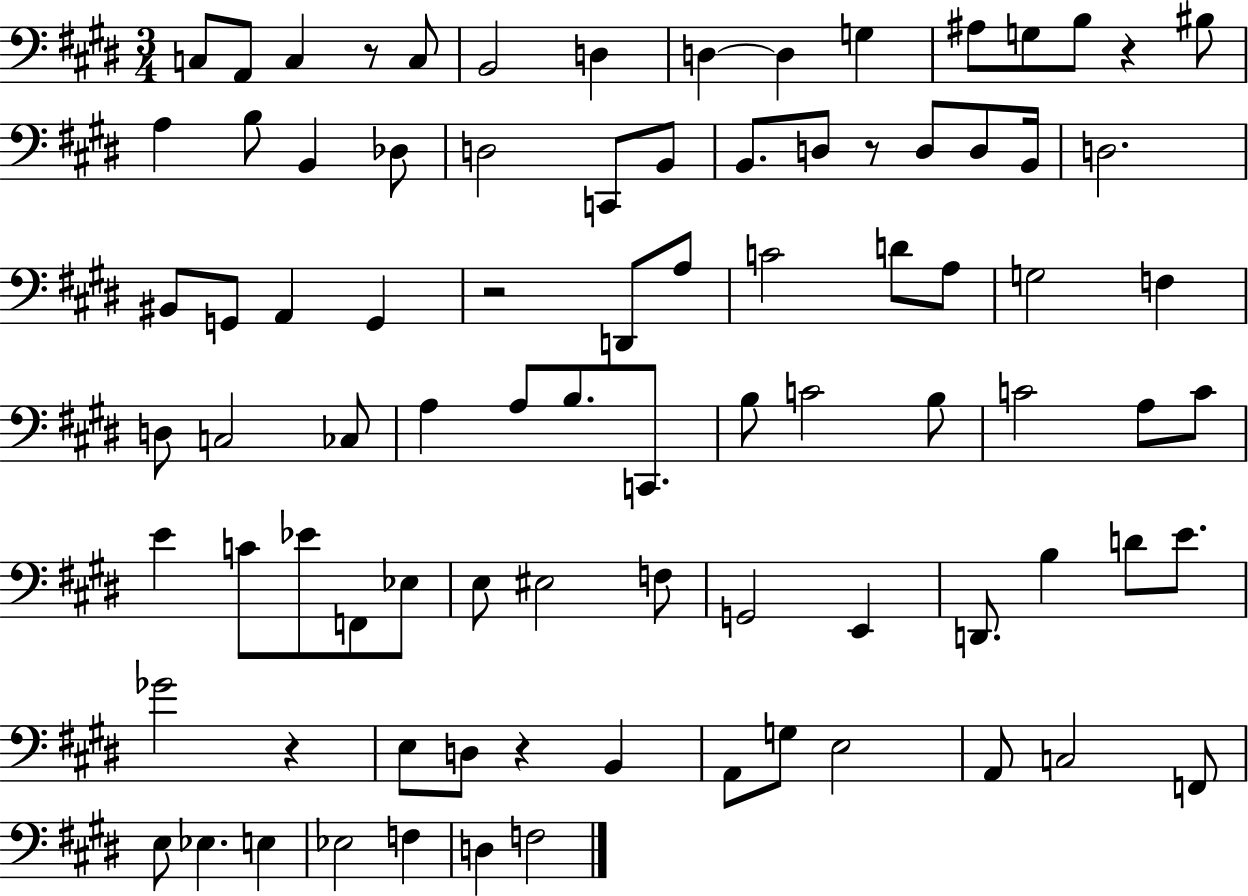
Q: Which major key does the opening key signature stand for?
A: E major